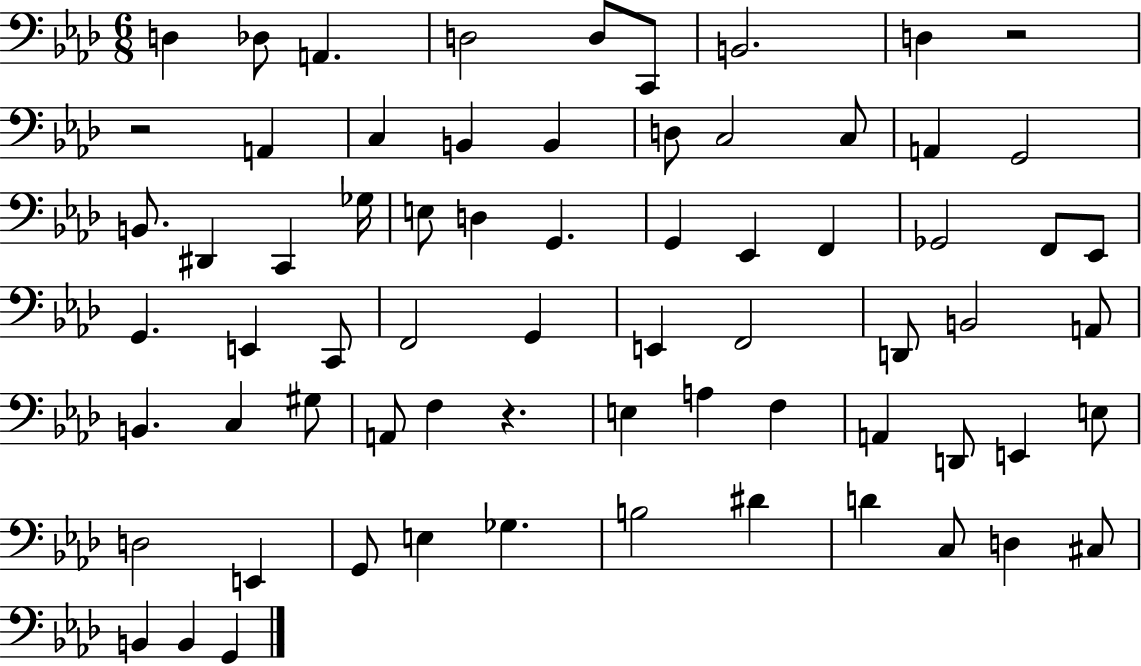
D3/q Db3/e A2/q. D3/h D3/e C2/e B2/h. D3/q R/h R/h A2/q C3/q B2/q B2/q D3/e C3/h C3/e A2/q G2/h B2/e. D#2/q C2/q Gb3/s E3/e D3/q G2/q. G2/q Eb2/q F2/q Gb2/h F2/e Eb2/e G2/q. E2/q C2/e F2/h G2/q E2/q F2/h D2/e B2/h A2/e B2/q. C3/q G#3/e A2/e F3/q R/q. E3/q A3/q F3/q A2/q D2/e E2/q E3/e D3/h E2/q G2/e E3/q Gb3/q. B3/h D#4/q D4/q C3/e D3/q C#3/e B2/q B2/q G2/q